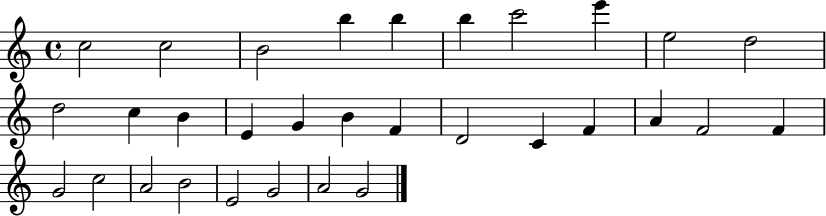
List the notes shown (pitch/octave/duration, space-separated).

C5/h C5/h B4/h B5/q B5/q B5/q C6/h E6/q E5/h D5/h D5/h C5/q B4/q E4/q G4/q B4/q F4/q D4/h C4/q F4/q A4/q F4/h F4/q G4/h C5/h A4/h B4/h E4/h G4/h A4/h G4/h